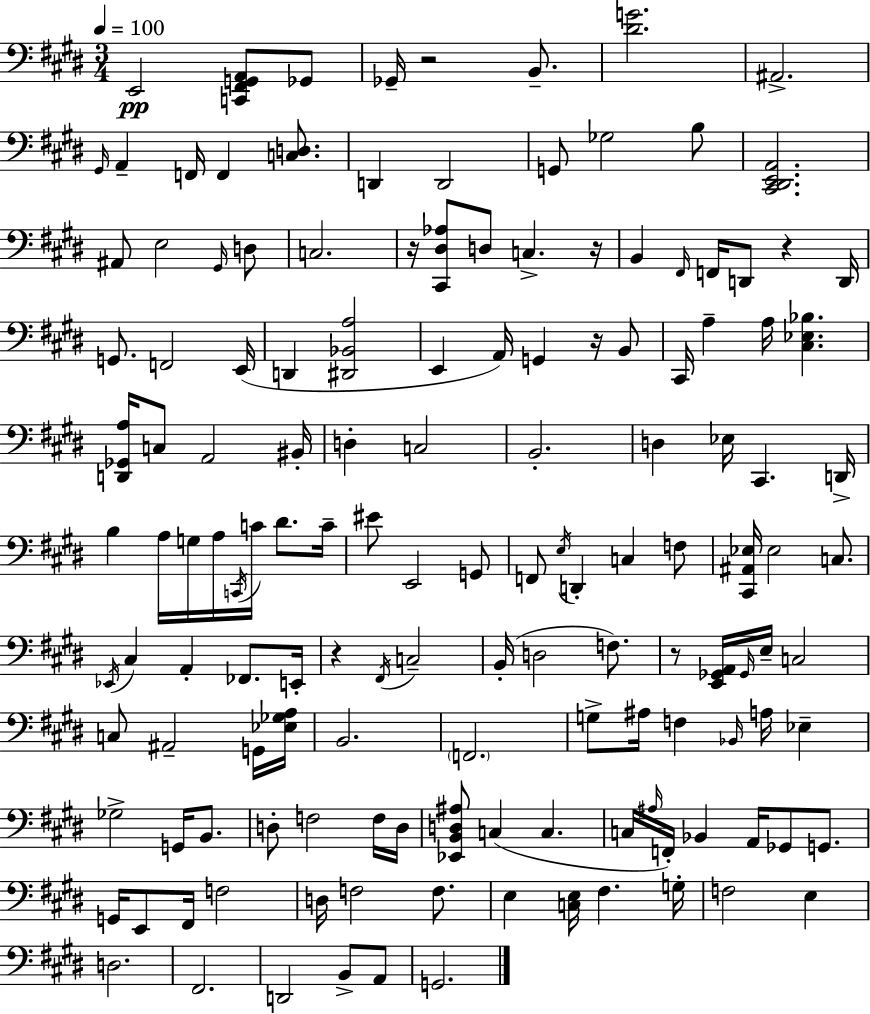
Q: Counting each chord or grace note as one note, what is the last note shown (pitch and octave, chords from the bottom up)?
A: G2